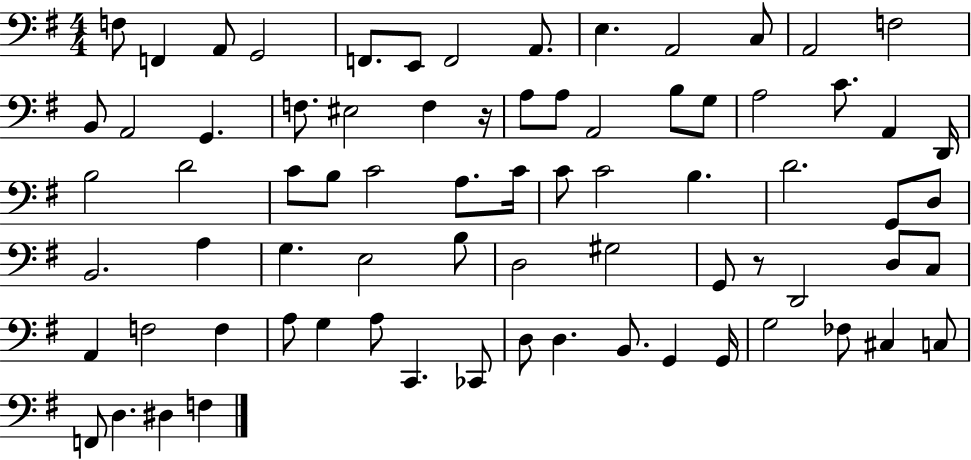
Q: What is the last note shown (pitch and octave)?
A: F3